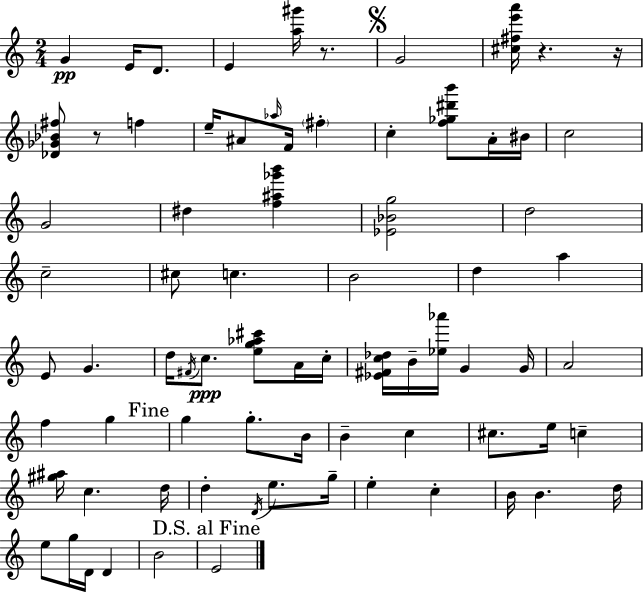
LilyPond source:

{
  \clef treble
  \numericTimeSignature
  \time 2/4
  \key c \major
  g'4\pp e'16 d'8. | e'4 <a'' gis'''>16 r8. | \mark \markup { \musicglyph "scripts.segno" } g'2 | <cis'' fis'' e''' a'''>16 r4. r16 | \break <des' ges' bes' fis''>8 r8 f''4 | e''16-- ais'8 \grace { aes''16 } f'16 \parenthesize fis''4-. | c''4-. <f'' ges'' dis''' b'''>8 a'16-. bis'16 | c''2 | \break g'2 | dis''4 <f'' ais'' ges''' b'''>4 | <ees' bes' g''>2 | d''2 | \break c''2-- | cis''8 c''4. | b'2 | d''4 a''4 | \break e'8 g'4. | d''16 \acciaccatura { fis'16 } c''8.\ppp <e'' g'' aes'' cis'''>8 a'16 c''16-. | <ees' fis' c'' des''>16 b'16-- <ees'' aes'''>16 g'4 g'16 | a'2 | \break f''4 g''4 | \once \override Score.RehearsalMark.break-visibility = #begin-of-line-invisible \once \override Score.RehearsalMark.self-alignment-X = #RIGHT \mark "Fine" g''4 g''8.-. b'16 | b'4-- c''4 | cis''8. e''16 c''4-- | \break <gis'' ais''>16 c''4. d''16 | d''4-. \acciaccatura { d'16 } e''8. g''16-- | e''4-. c''4-. | b'16 b'4. d''16 | \break e''8 g''16 d'16 d'4 | b'2 | e'2 | \once \override Score.RehearsalMark.break-visibility = #begin-of-line-invisible \once \override Score.RehearsalMark.self-alignment-X = #RIGHT \mark "D.S. al Fine" \bar "|."
}